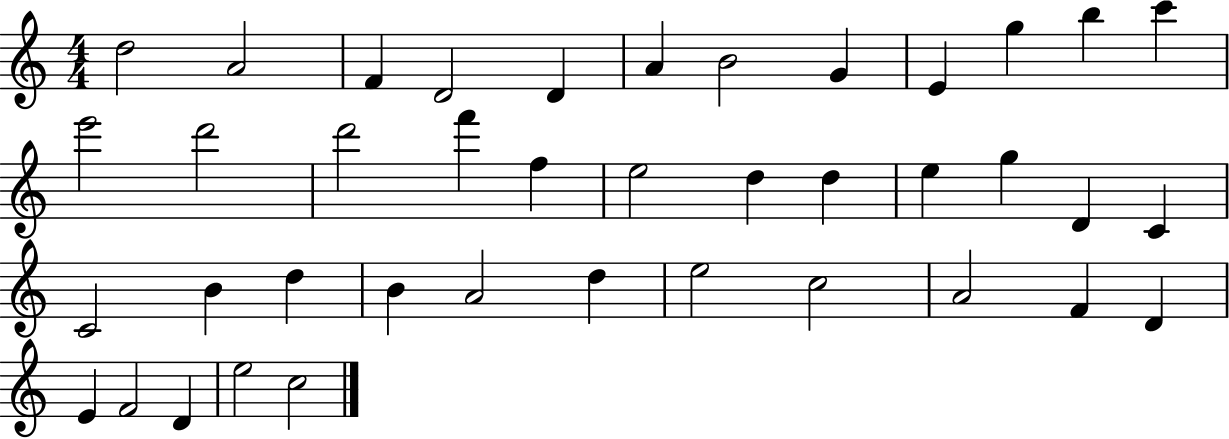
D5/h A4/h F4/q D4/h D4/q A4/q B4/h G4/q E4/q G5/q B5/q C6/q E6/h D6/h D6/h F6/q F5/q E5/h D5/q D5/q E5/q G5/q D4/q C4/q C4/h B4/q D5/q B4/q A4/h D5/q E5/h C5/h A4/h F4/q D4/q E4/q F4/h D4/q E5/h C5/h